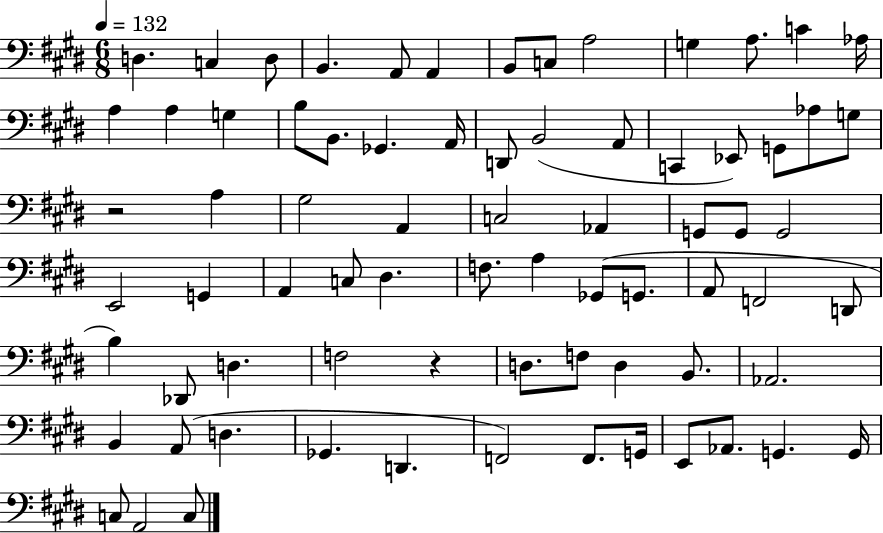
D3/q. C3/q D3/e B2/q. A2/e A2/q B2/e C3/e A3/h G3/q A3/e. C4/q Ab3/s A3/q A3/q G3/q B3/e B2/e. Gb2/q. A2/s D2/e B2/h A2/e C2/q Eb2/e G2/e Ab3/e G3/e R/h A3/q G#3/h A2/q C3/h Ab2/q G2/e G2/e G2/h E2/h G2/q A2/q C3/e D#3/q. F3/e. A3/q Gb2/e G2/e. A2/e F2/h D2/e B3/q Db2/e D3/q. F3/h R/q D3/e. F3/e D3/q B2/e. Ab2/h. B2/q A2/e D3/q. Gb2/q. D2/q. F2/h F2/e. G2/s E2/e Ab2/e. G2/q. G2/s C3/e A2/h C3/e